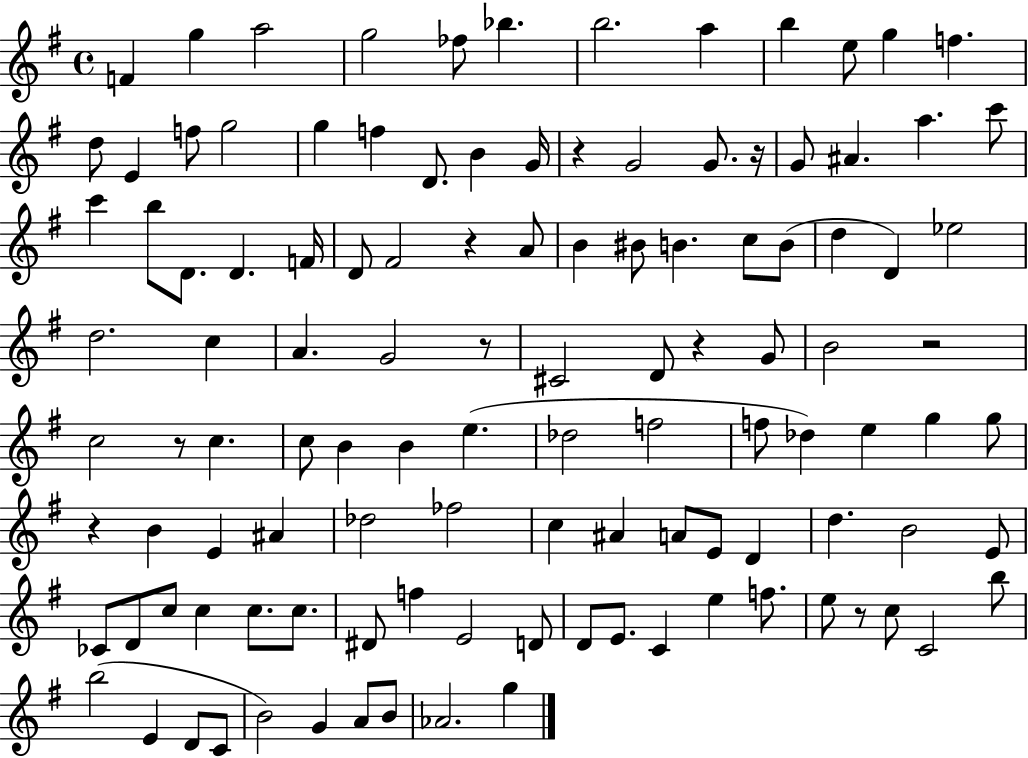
F4/q G5/q A5/h G5/h Fb5/e Bb5/q. B5/h. A5/q B5/q E5/e G5/q F5/q. D5/e E4/q F5/e G5/h G5/q F5/q D4/e. B4/q G4/s R/q G4/h G4/e. R/s G4/e A#4/q. A5/q. C6/e C6/q B5/e D4/e. D4/q. F4/s D4/e F#4/h R/q A4/e B4/q B#4/e B4/q. C5/e B4/e D5/q D4/q Eb5/h D5/h. C5/q A4/q. G4/h R/e C#4/h D4/e R/q G4/e B4/h R/h C5/h R/e C5/q. C5/e B4/q B4/q E5/q. Db5/h F5/h F5/e Db5/q E5/q G5/q G5/e R/q B4/q E4/q A#4/q Db5/h Fb5/h C5/q A#4/q A4/e E4/e D4/q D5/q. B4/h E4/e Cb4/e D4/e C5/e C5/q C5/e. C5/e. D#4/e F5/q E4/h D4/e D4/e E4/e. C4/q E5/q F5/e. E5/e R/e C5/e C4/h B5/e B5/h E4/q D4/e C4/e B4/h G4/q A4/e B4/e Ab4/h. G5/q